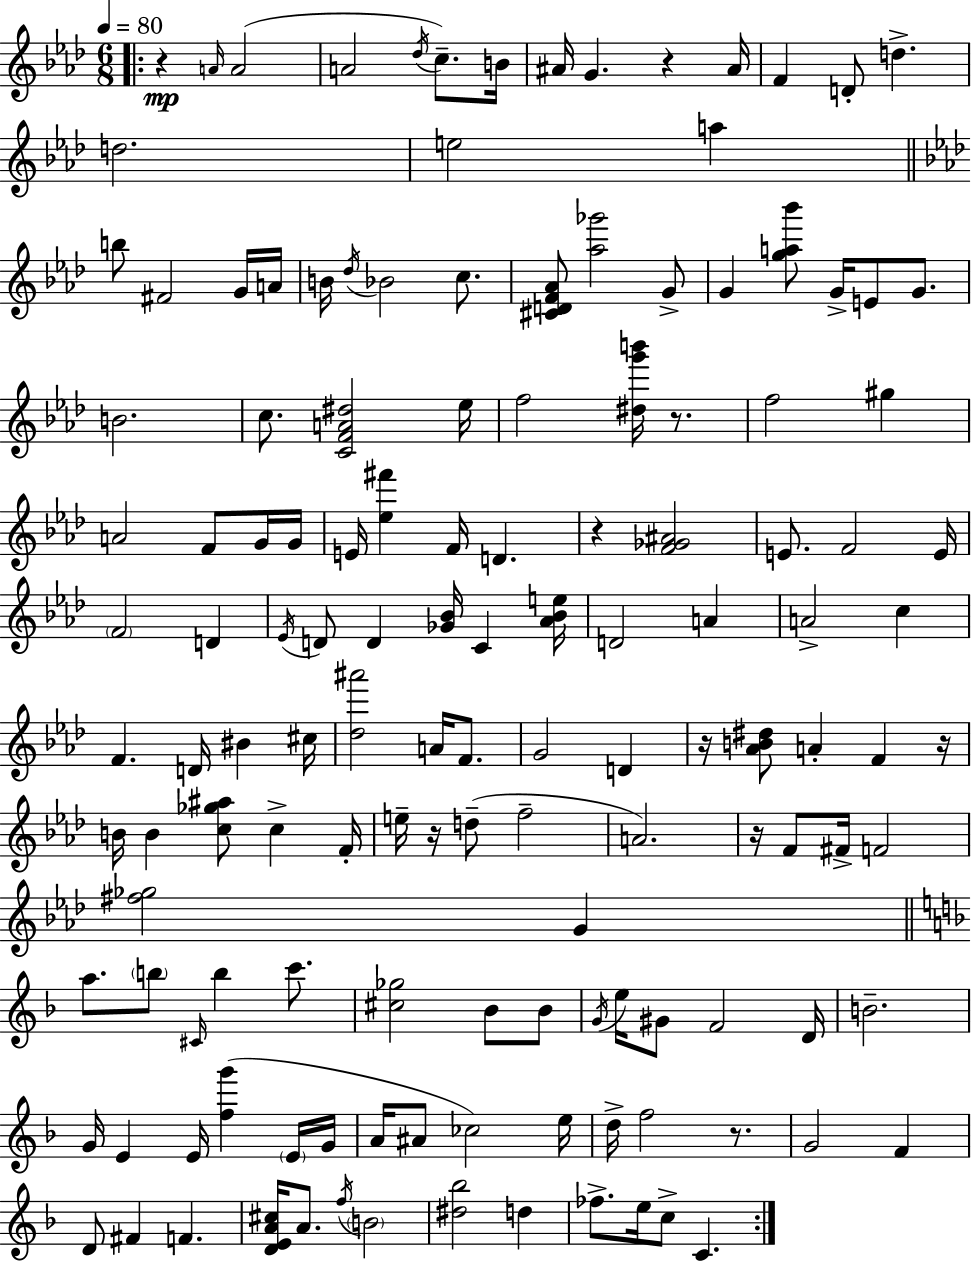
{
  \clef treble
  \numericTimeSignature
  \time 6/8
  \key f \minor
  \tempo 4 = 80
  \repeat volta 2 { \bar ".|:" r4\mp \grace { a'16 } a'2( | a'2 \acciaccatura { des''16 }) c''8.-- b'16 | ais'16 g'4. r4 ais'16 | f'4 d'8-. d''4.-> | \break d''2. | e''2 a''4 | \bar "||" \break \key aes \major b''8 fis'2 g'16 a'16 | b'16 \acciaccatura { des''16 } bes'2 c''8. | <cis' d' f' aes'>8 <aes'' ges'''>2 g'8-> | g'4 <g'' a'' bes'''>8 g'16-> e'8 g'8. | \break b'2. | c''8. <c' f' a' dis''>2 ees''16 | f''2 <dis'' g''' b'''>16 r8. | f''2 gis''4 | \break a'2 f'8 g'16 g'16 | e'16 <ees'' fis'''>4 f'16 d'4. | r4 <f' ges' ais'>2 | e'8. f'2 e'16 | \break \parenthesize f'2 d'4 | \acciaccatura { ees'16 } d'8 d'4 <ges' bes'>16 c'4 <aes' bes' e''>16 | d'2 a'4 | a'2-> c''4 | \break f'4. d'16 bis'4 cis''16 | <des'' ais'''>2 a'16 f'8. | g'2 d'4 | r16 <aes' b' dis''>8 a'4-. f'4 r16 | \break b'16 b'4 <c'' ges'' ais''>8 c''4-> f'16-. | e''16-- r16 d''8--( f''2-- | a'2.) | r16 f'8 fis'16-> f'2 | \break <fis'' ges''>2 g'4 | \bar "||" \break \key f \major a''8. \parenthesize b''8 \grace { cis'16 } b''4 c'''8. | <cis'' ges''>2 bes'8 bes'8 | \acciaccatura { g'16 } e''16 gis'8 f'2 d'16 | b'2.-- | \break g'16 e'4 e'16 <f'' g'''>4( \parenthesize e'16 g'16 | a'16 ais'8 ces''2) e''16 | d''16-> f''2 r8. | g'2 f'4 | \break d'8 fis'4 f'4. | <d' e' a' cis''>16 a'8. \acciaccatura { f''16 } \parenthesize b'2 | <dis'' bes''>2 d''4 | fes''8.-> e''16 c''8-> c'4. | \break }
}